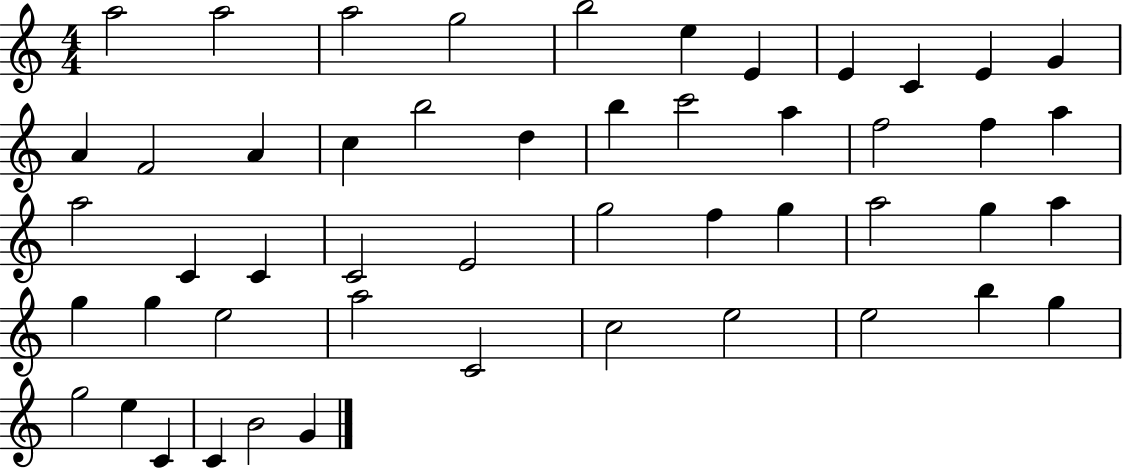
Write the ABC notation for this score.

X:1
T:
M:4/4
L:1/8
K:C
a4 a4 | a4 g4 | b4 e2 E2 | E2 C2 E2 G2 |
A2 F4 A2 | c2 b4 d2 | b2 c'4 a2 | f4 f2 a2 |
a4 C2 C2 | C4 E4 | g4 f2 g2 | a4 g2 a2 |
g2 g2 e4 | a4 C4 | c4 e4 | e4 b2 g2 |
g4 e2 C2 | C2 B4 G2 |]